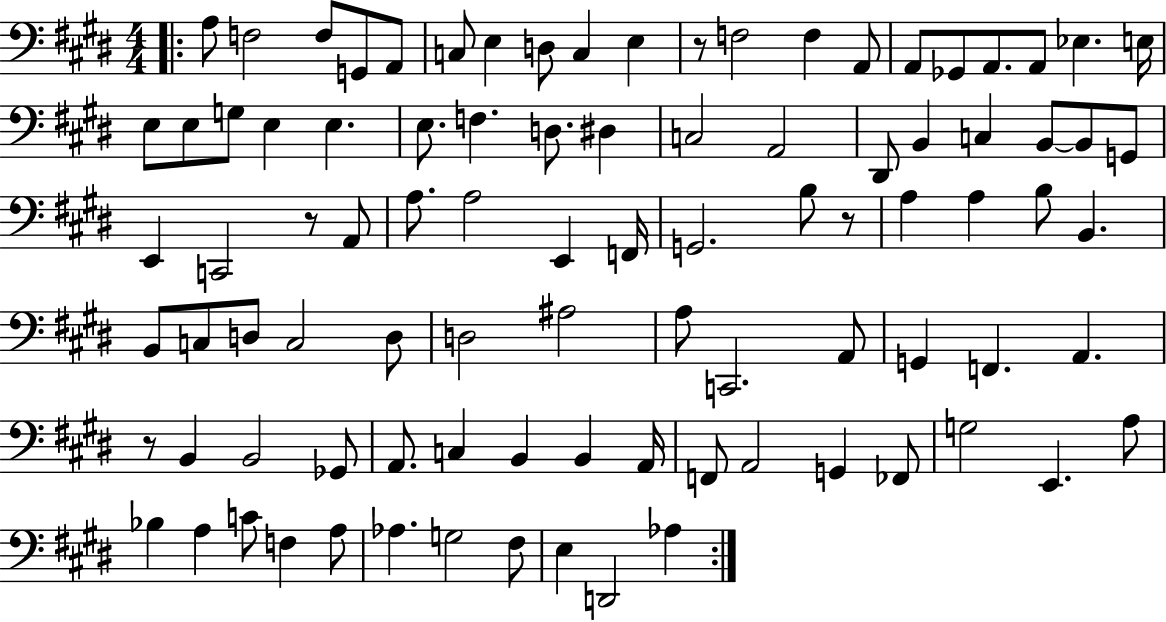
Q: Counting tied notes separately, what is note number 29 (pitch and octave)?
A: C3